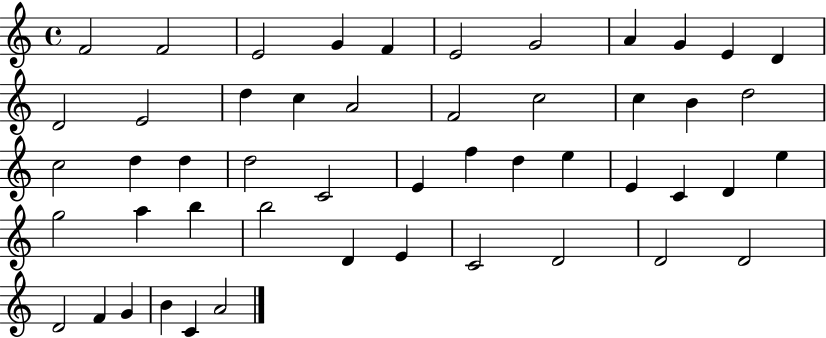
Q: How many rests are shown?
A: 0